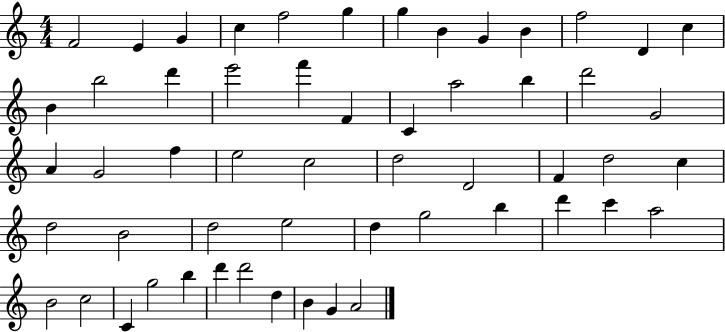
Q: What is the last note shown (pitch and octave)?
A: A4